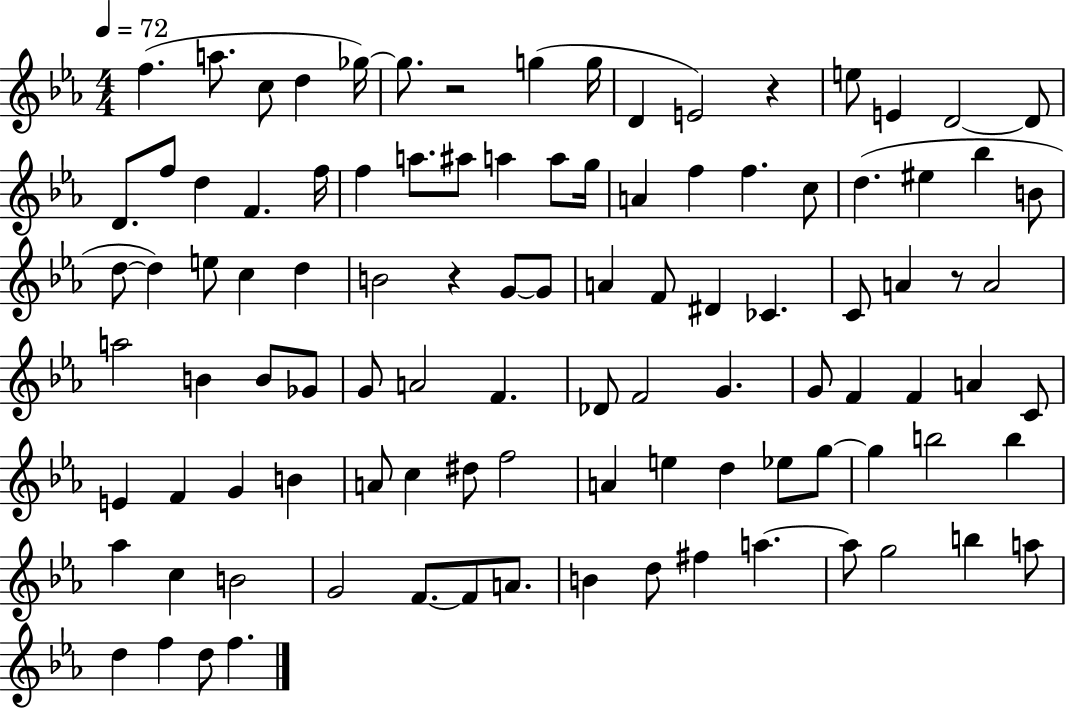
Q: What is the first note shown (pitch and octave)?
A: F5